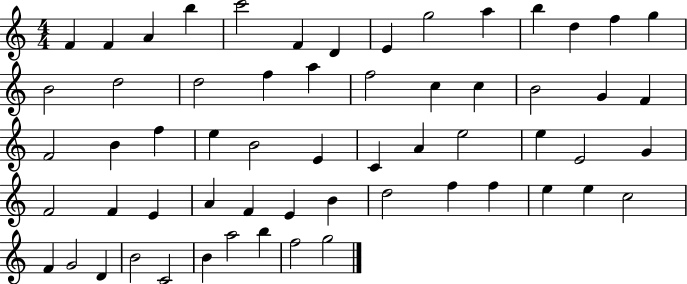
F4/q F4/q A4/q B5/q C6/h F4/q D4/q E4/q G5/h A5/q B5/q D5/q F5/q G5/q B4/h D5/h D5/h F5/q A5/q F5/h C5/q C5/q B4/h G4/q F4/q F4/h B4/q F5/q E5/q B4/h E4/q C4/q A4/q E5/h E5/q E4/h G4/q F4/h F4/q E4/q A4/q F4/q E4/q B4/q D5/h F5/q F5/q E5/q E5/q C5/h F4/q G4/h D4/q B4/h C4/h B4/q A5/h B5/q F5/h G5/h